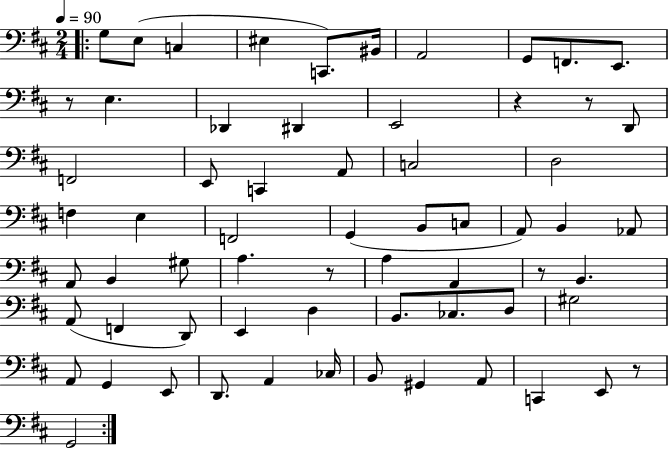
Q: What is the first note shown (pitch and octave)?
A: G3